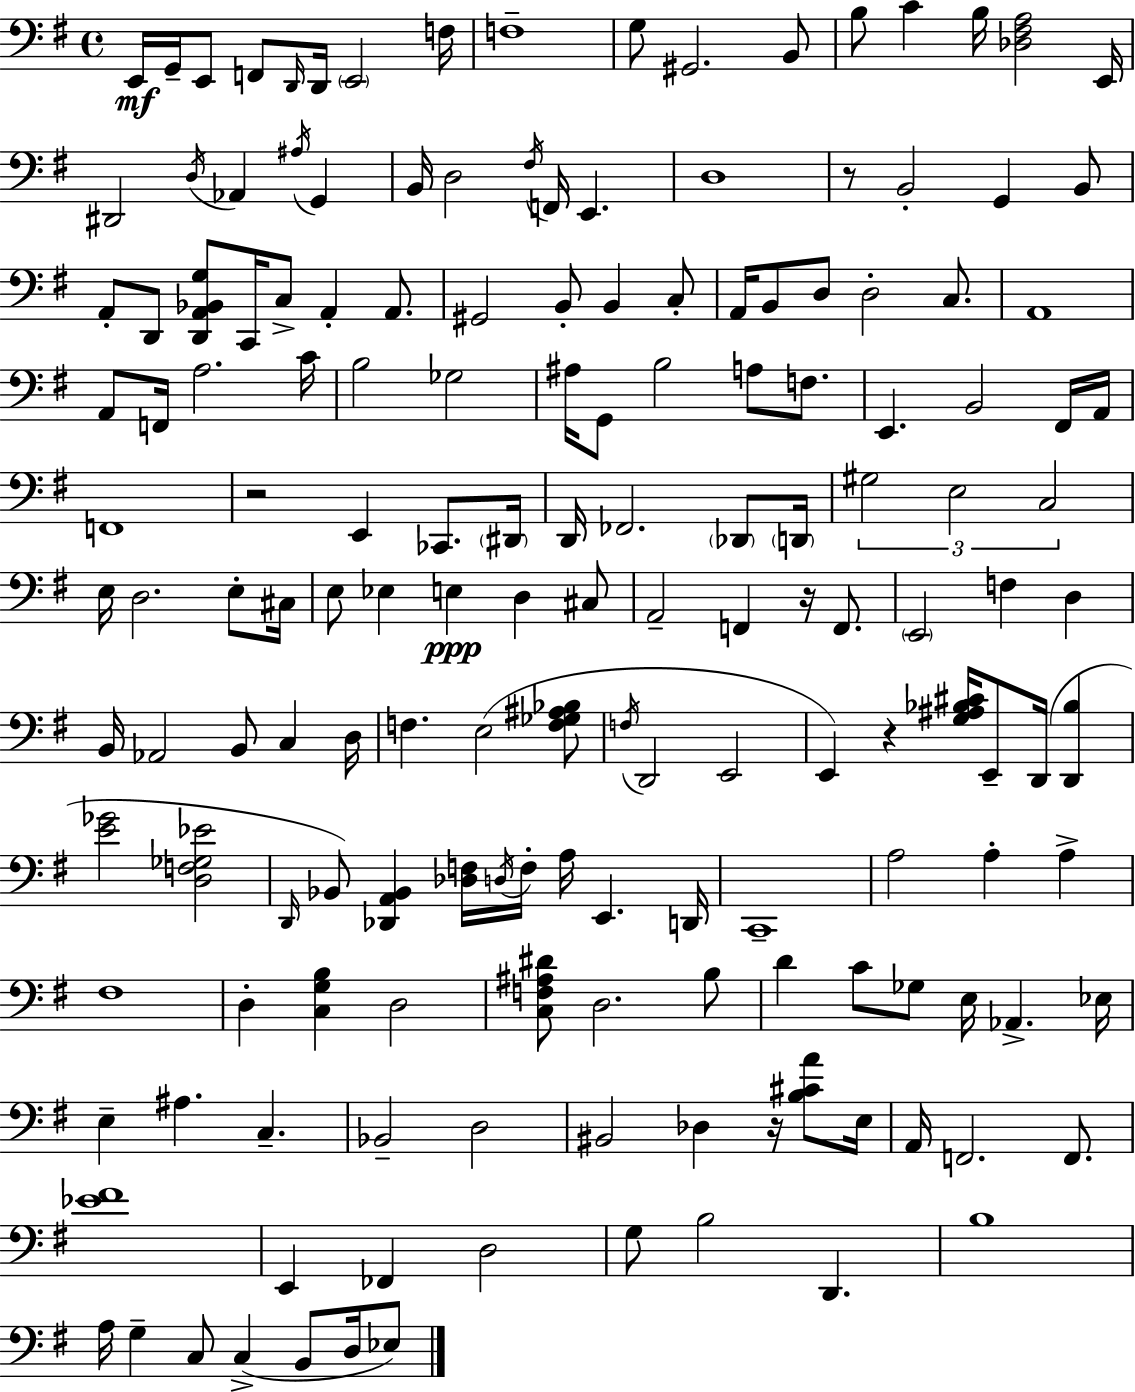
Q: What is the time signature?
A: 4/4